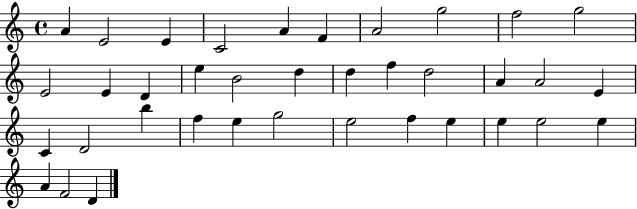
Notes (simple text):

A4/q E4/h E4/q C4/h A4/q F4/q A4/h G5/h F5/h G5/h E4/h E4/q D4/q E5/q B4/h D5/q D5/q F5/q D5/h A4/q A4/h E4/q C4/q D4/h B5/q F5/q E5/q G5/h E5/h F5/q E5/q E5/q E5/h E5/q A4/q F4/h D4/q